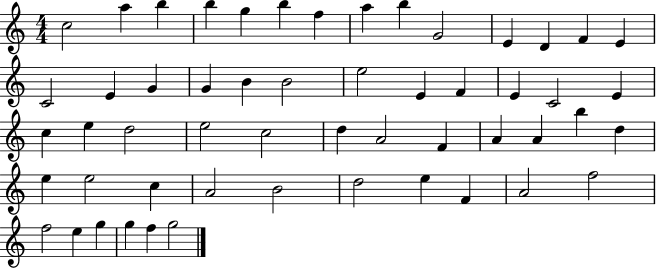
C5/h A5/q B5/q B5/q G5/q B5/q F5/q A5/q B5/q G4/h E4/q D4/q F4/q E4/q C4/h E4/q G4/q G4/q B4/q B4/h E5/h E4/q F4/q E4/q C4/h E4/q C5/q E5/q D5/h E5/h C5/h D5/q A4/h F4/q A4/q A4/q B5/q D5/q E5/q E5/h C5/q A4/h B4/h D5/h E5/q F4/q A4/h F5/h F5/h E5/q G5/q G5/q F5/q G5/h